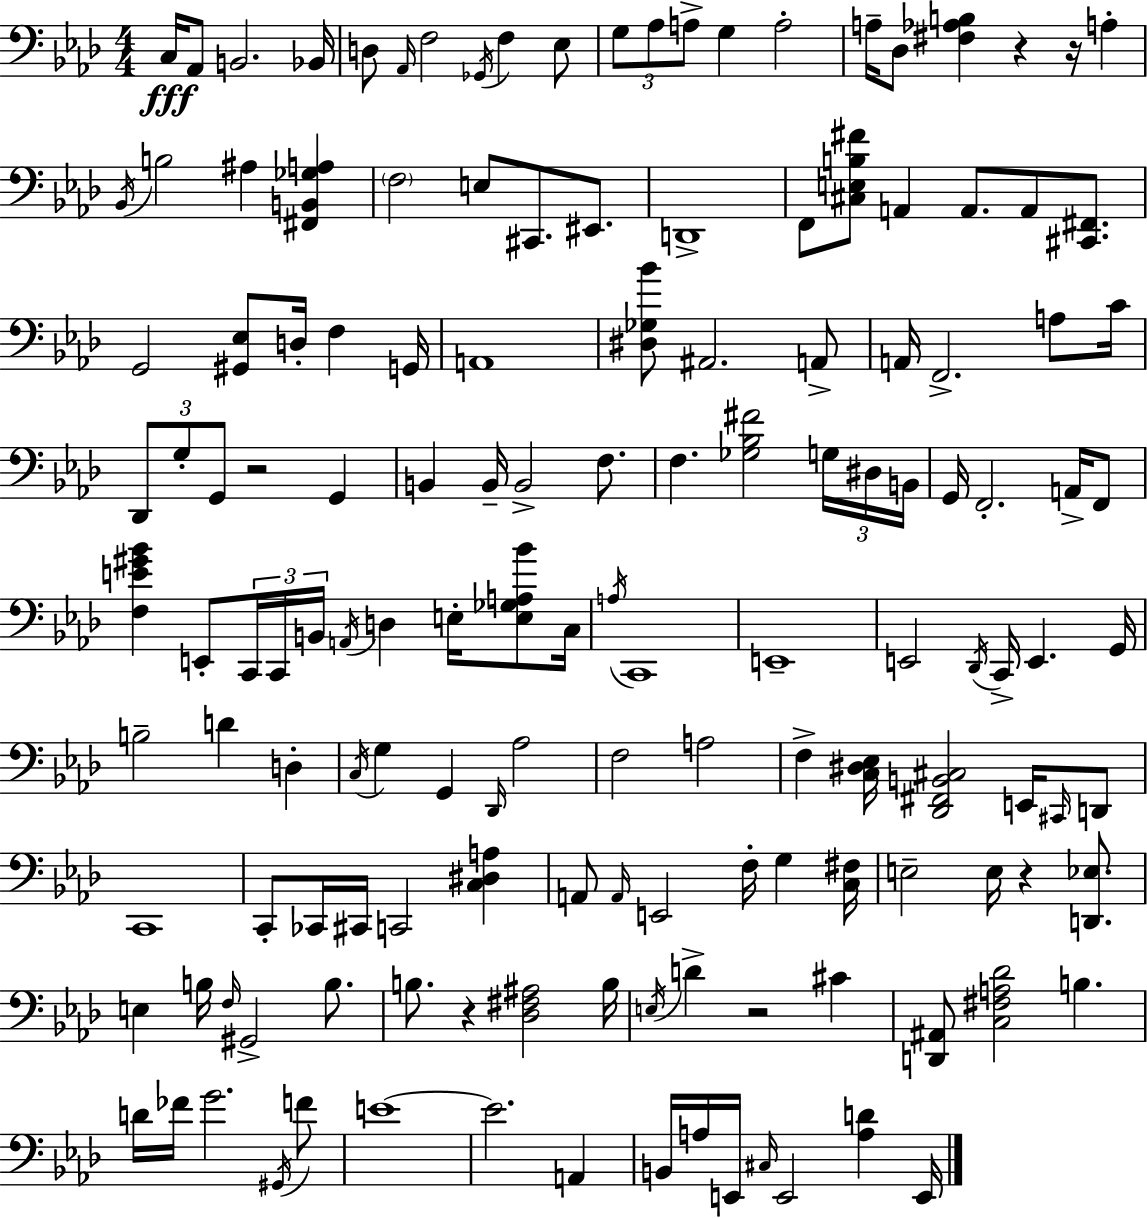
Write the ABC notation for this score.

X:1
T:
M:4/4
L:1/8
K:Fm clef=bass
!fff!C,/2 A,, =B,,6 _B,,/2 | =D, {A,,/2} F,4 {/_G,,/2} F,2 E, | (3G, A, !accent!=A, G,2 .=A,4 | !tenuto!=A,/2 D, [^F,_A,=B,]2 z2 z/2 .=A,2 |
{/B,,/2} =B,4 ^A,2 [^F,,=B,,_G,=A,]2 | F,4 =E, ^C,,3/2 ^E,,3/2 | !accent!=D,,8 | F,, [^C,=E,=B,^F] =A,,2 =A,,3/2 =A,, [^C,,^F,,]3/2 |
G,,4 [^G,,E,] .=D,/2 F,2 =G,,/2 | =A,,8 | [^D,_G,B] ^A,,6 !accent!=A,, | =A,,/2 !accent!F,,6 =A, C/2 |
(3D,, .G, G,, z4 G,,2 | =B,,2 !tenuto!=B,,/2 !accent!=B,,4 F,3/2 | F,3 [_G,B,^F]4 (3=G,/2 ^D,/2 =B,,/2 | G,,/2 .F,,6 !accent!=A,,/2 F,, |
[F,=E^GB]2 .=E,, (3C,,/2 C,,/2 =B,,/2 {/=A,,/2} =D,2 .=E,/2 [=E,_G,=A,_B] C,/2 | {/=A,/2} C,,8 | !tenuto!=E,,8 | =E,,4 {/D,,/2} !accent!C,,/2 =E,,3 G,,/2 |
!tenuto!=B,4 =D2 .=D,2 | {/C,/2} G,2 G,,2 {D,,/2} A,4 | F,4 =A,4 | !accent!F,2 [C,^D,E,]/2 [_D,,^F,,=B,,^C,]4 =E,,/2 {^C,,/2} =D,, |
C,,8 | .C,, _C,,/2 ^C,,/2 =C,,4 [=C,^D,=A,]2 | =A,, {=A,,/2} =E,,4 .F,/2 G,2 [C,^F,]/2 | !tenuto!=E,4 =E,/2 z2 [=D,,_E,]3/2 |
=E,2 =B,/2 {F,/2} !accent!^G,,4 =B,3/2 | =B,3/2 z2 [D,^F,^A,]4 =B,/2 | {/=E,/2} !accent!=D2 z4 ^C2 | [=D,,^A,,] [C,^F,=A,_D]4 =B,3 |
=D/2 _F/2 G6 {/^G,,/2} =F | =E8- | =E6 =A,,2 | =B,,/2 =A,/2 =E,,/2 {^C,/2} =E,,4 [=A,=D]2 =E,,/2 |]